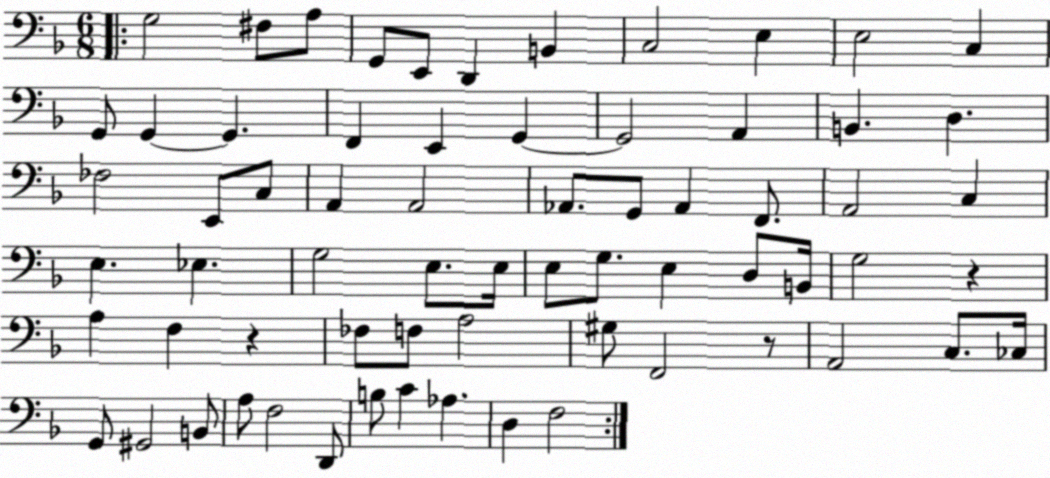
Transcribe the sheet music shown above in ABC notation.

X:1
T:
M:6/8
L:1/8
K:F clef=bass
|: G,4 ^F, A, | G,, E,, D,,2 =B,,2 | C,4 E,2 | E,4 C,2 |
G,, G,,2- G,,3 | F,,2 E,,2 G,,2- | G,,4 A,,2 | =B,,3 D,3 |
_F,4 E,, C, | A,,2 A,,4 | _A,,3/2 G,, _A,,2 F,,3/2 | A,,4 C,2 |
E,3 _E,3 | G,4 E,3/2 E,/2 | E, G,3/2 E,2 D, =B,,/2 | G,4 z2 |
A,2 F,2 z2 | _F, =F, A,4 | ^G, F,,4 z | A,,4 C,3/2 _C,/2 |
G,, ^G,,4 =B,, | A, F,4 D,, | =B, C2 _A,3 | D,2 F,4 :|